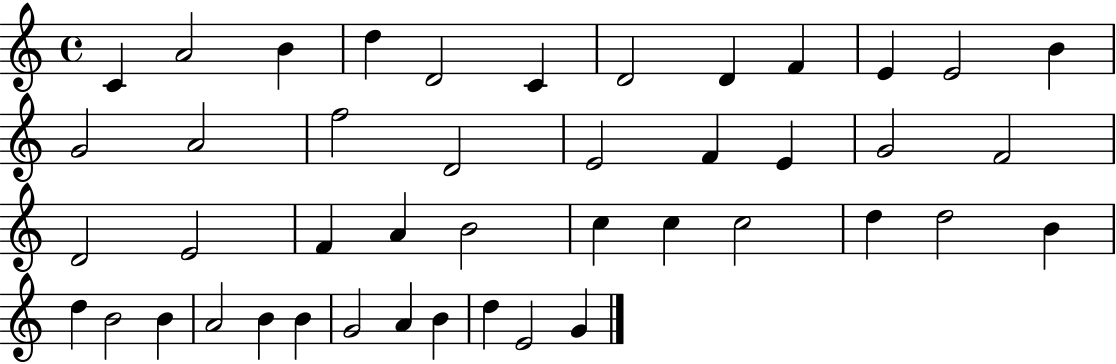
{
  \clef treble
  \time 4/4
  \defaultTimeSignature
  \key c \major
  c'4 a'2 b'4 | d''4 d'2 c'4 | d'2 d'4 f'4 | e'4 e'2 b'4 | \break g'2 a'2 | f''2 d'2 | e'2 f'4 e'4 | g'2 f'2 | \break d'2 e'2 | f'4 a'4 b'2 | c''4 c''4 c''2 | d''4 d''2 b'4 | \break d''4 b'2 b'4 | a'2 b'4 b'4 | g'2 a'4 b'4 | d''4 e'2 g'4 | \break \bar "|."
}